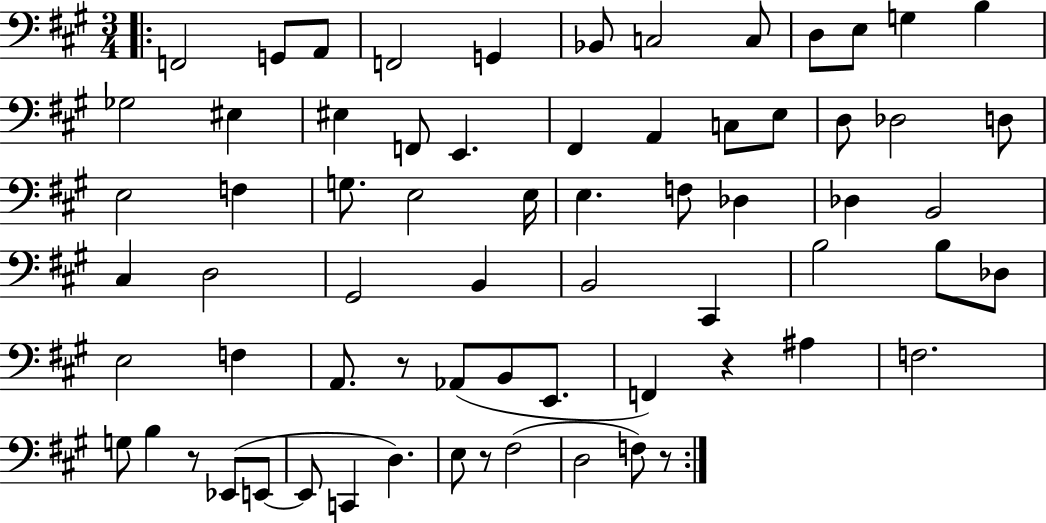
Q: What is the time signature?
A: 3/4